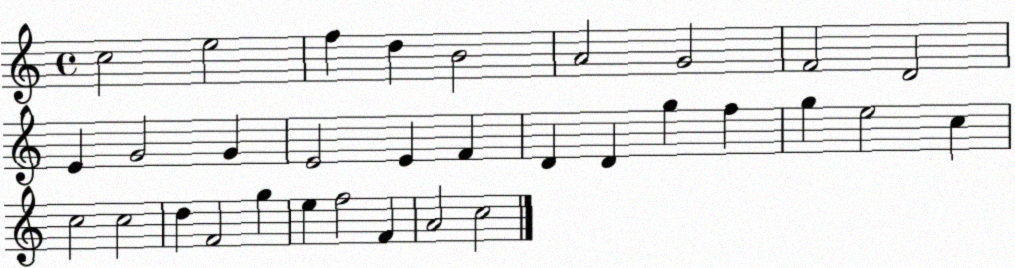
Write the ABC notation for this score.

X:1
T:
M:C
L:1/8
K:C
c4 e4 | f2 d2 B4 | A4 G4 | F4 D4 |
E2 G4 G2 | E4 E2 F2 | D2 D2 g2 f2 | g2 e4 c2 |
c4 c4 | d2 F4 g2 | e2 f4 F2 | A4 c4 |]